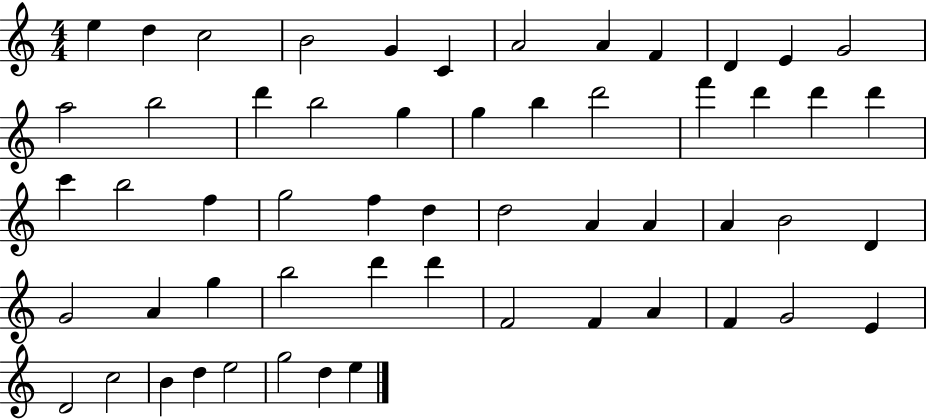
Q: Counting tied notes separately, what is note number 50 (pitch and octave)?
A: C5